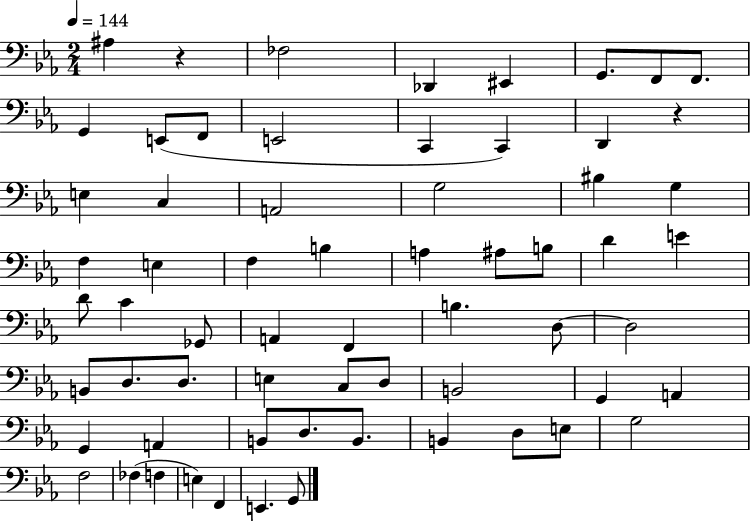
X:1
T:
M:2/4
L:1/8
Q:1/4=144
K:Eb clef=bass
^A,2 z2 | _F,4 | _D,,2 ^E,,2 | G,,3/2 F,, F,,3/2 |
G,,2 (=E,, F,, | =E,,4 | C,,2 C,,2) | D,,2 z2 |
=E,2 C,2 | =A,,4 | G,4 | ^B,2 G,2 |
F,2 =E,2 | F,2 =B,2 | =A,2 ^A, =B, | D2 =E2 |
D C2 _G,, | =A,,2 F,,2 | =B,3 D,- | D,4 |
=B,, D,3/2 D,3/2 | =E,2 C, D, | =B,,4 | G,,2 =A,,2 |
G,,2 =A,,2 | =B,, D,3/2 =B,,3/2 | =B,,2 D, =E, | G,4 |
F,4 | (_F,2 =F,2 | =E,2) F,,2 | =E,,3 G,, |]